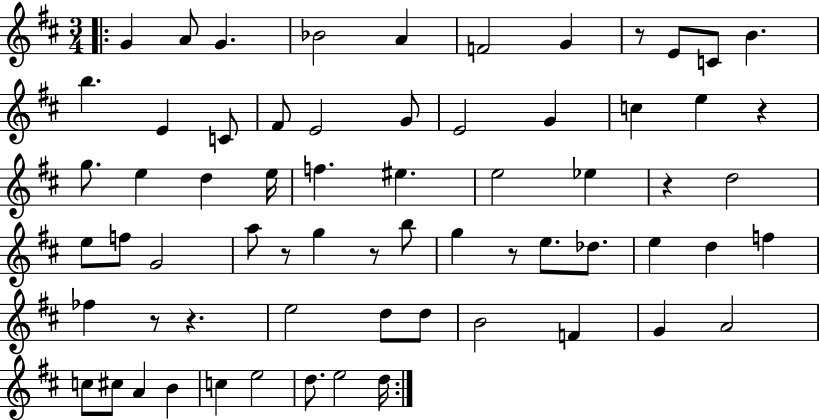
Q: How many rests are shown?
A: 8